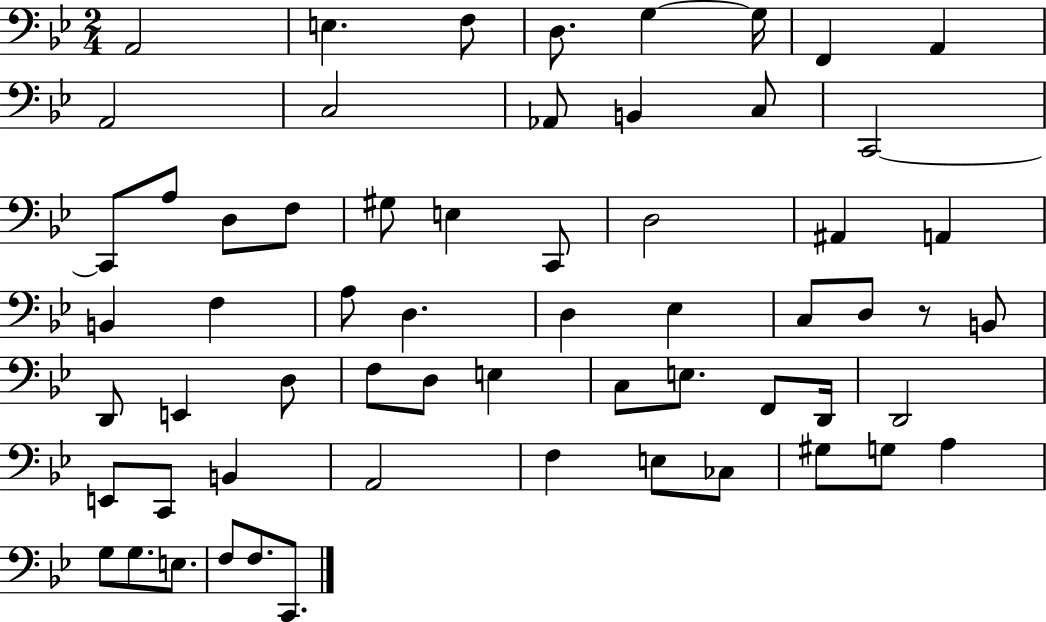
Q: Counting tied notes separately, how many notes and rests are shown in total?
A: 61